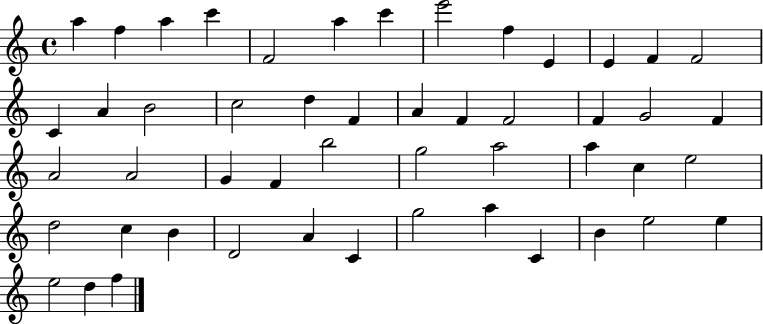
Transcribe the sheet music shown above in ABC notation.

X:1
T:
M:C
L:1/8
K:C
a2 f2 a2 c'2 | F4 a2 c'2 | e'4 f2 E2 | E2 F2 F4 |
C2 A2 B4 | c4 d2 F2 | A2 F2 F4 | F2 G4 F2 |
A4 A4 | G2 F2 b4 | g4 a4 | a2 c2 e4 |
d4 c2 B2 | D4 A2 C2 | g4 a2 C2 | B2 e4 e2 |
e4 d2 f2 |]